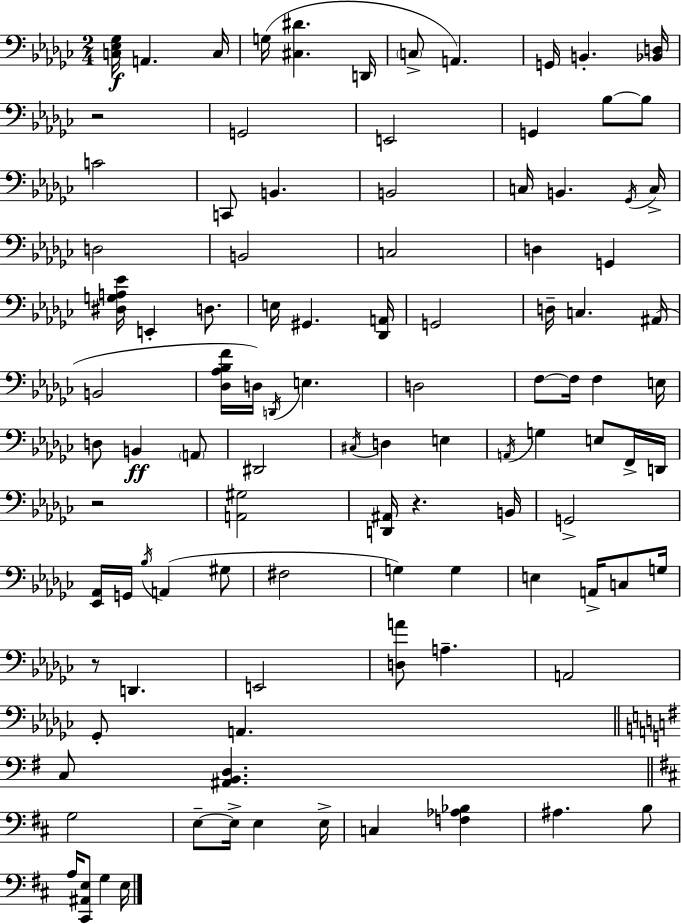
{
  \clef bass
  \numericTimeSignature
  \time 2/4
  \key ees \minor
  <c ees ges>16\f a,4. c16 | g16( <cis dis'>4. d,16 | \parenthesize c8-> a,4.) | g,16 b,4.-. <bes, d>16 | \break r2 | g,2 | e,2 | g,4 bes8~ bes8 | \break c'2 | c,8 b,4. | b,2 | c16 b,4. \acciaccatura { ges,16 } c16-> | \break d2 | b,2 | c2 | d4 g,4 | \break <dis g a ees'>16 e,4-. d8. | e16 gis,4. <des, a,>16 | g,2 | d16-- c4. ais,16( | \break b,2 | <des aes bes f'>16 d16) \acciaccatura { d,16 } e4. | d2 | f8~ f16 f4 e16 | \break d8 b,4\ff \parenthesize a,8 | dis,2 | \acciaccatura { cis16 } d4 e4 | \acciaccatura { a,16 } g4 e8 f,16-> d,16 | \break r2 | <a, gis>2 | <d, ais,>16 r4. b,16 | g,2-> | \break <ees, aes,>16 g,16 \acciaccatura { bes16 }( a,4 gis8 | fis2 | g4) g4 | e4 a,16-> c8 g16 | \break r8 d,4. | e,2 | <d a'>8 a4.-- | a,2 | \break ges,8-. a,4. | \bar "||" \break \key e \minor c8 <ais, b, d>4. | \bar "||" \break \key b \minor g2 | e8--~ e16-> e4 e16-> | c4 <f aes bes>4 | ais4. b8 | \break a16 <cis, ais, e>8 g4 e16 | \bar "|."
}